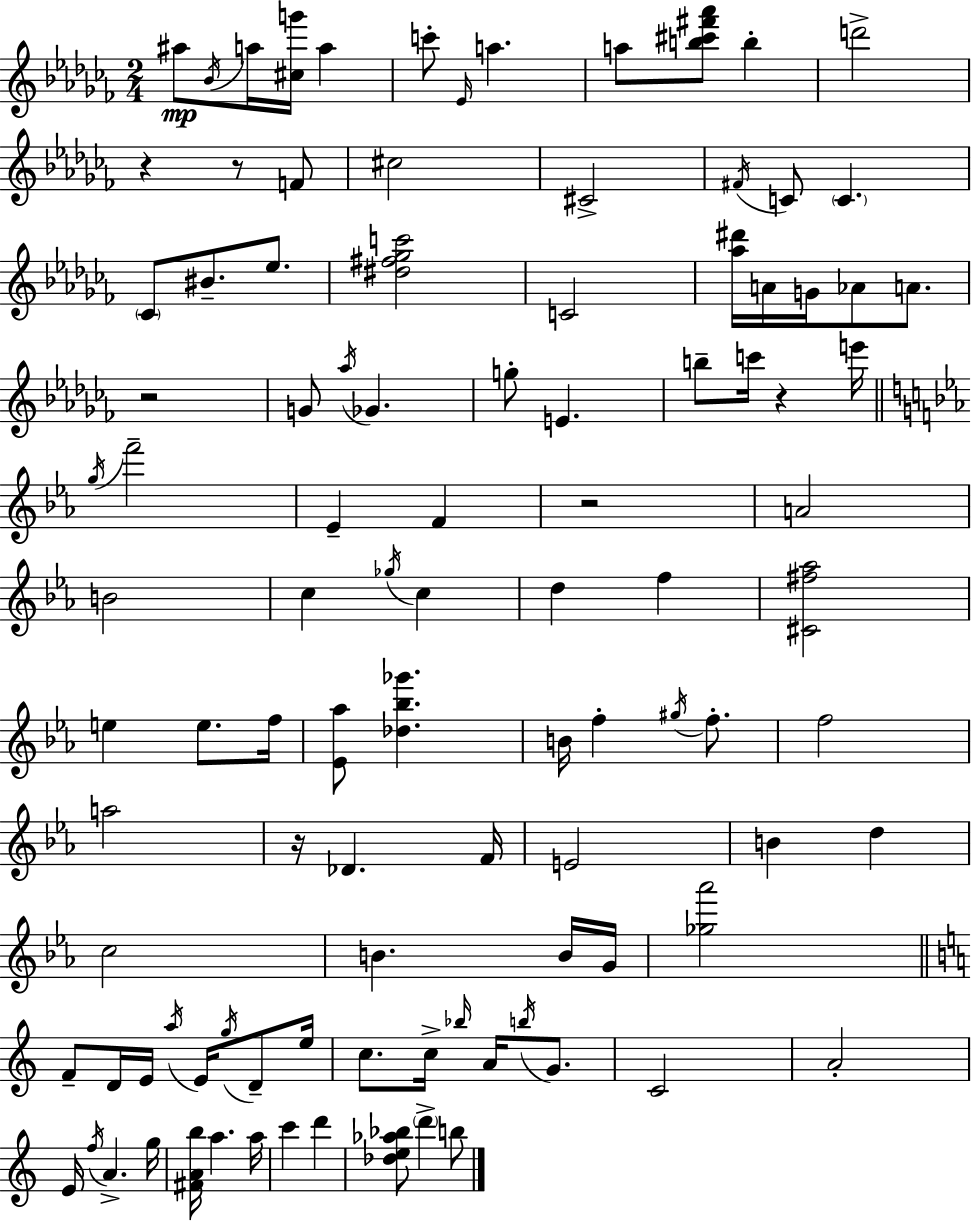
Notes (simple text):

A#5/e {Bb4/s} A5/s [C#5,G6]/s A5/q C6/e {Eb4/s} A5/q. A5/e [B5,C#6,F#6,Ab6]/e B5/q D6/h R/q R/e F4/e C#5/h C#4/h {F#4/s} C4/e C4/q. Cb4/e B#4/e. Eb5/e. [D#5,F#5,Gb5,C6]/h C4/h [Ab5,D#6]/s A4/s G4/s Ab4/e A4/e. R/h G4/e {Ab5/s} Gb4/q. G5/e E4/q. B5/e C6/s R/q E6/s {G5/s} F6/h Eb4/q F4/q R/h A4/h B4/h C5/q {Gb5/s} C5/q D5/q F5/q [C#4,F#5,Ab5]/h E5/q E5/e. F5/s [Eb4,Ab5]/e [Db5,Bb5,Gb6]/q. B4/s F5/q {G#5/s} F5/e. F5/h A5/h R/s Db4/q. F4/s E4/h B4/q D5/q C5/h B4/q. B4/s G4/s [Gb5,Ab6]/h F4/e D4/s E4/s {A5/s} E4/s {G5/s} D4/e E5/s C5/e. C5/s {Bb5/s} A4/s {B5/s} G4/e. C4/h A4/h E4/s {F5/s} A4/q. G5/s [F#4,A4,B5]/s A5/q. A5/s C6/q D6/q [Db5,E5,Ab5,Bb5]/e D6/q B5/e